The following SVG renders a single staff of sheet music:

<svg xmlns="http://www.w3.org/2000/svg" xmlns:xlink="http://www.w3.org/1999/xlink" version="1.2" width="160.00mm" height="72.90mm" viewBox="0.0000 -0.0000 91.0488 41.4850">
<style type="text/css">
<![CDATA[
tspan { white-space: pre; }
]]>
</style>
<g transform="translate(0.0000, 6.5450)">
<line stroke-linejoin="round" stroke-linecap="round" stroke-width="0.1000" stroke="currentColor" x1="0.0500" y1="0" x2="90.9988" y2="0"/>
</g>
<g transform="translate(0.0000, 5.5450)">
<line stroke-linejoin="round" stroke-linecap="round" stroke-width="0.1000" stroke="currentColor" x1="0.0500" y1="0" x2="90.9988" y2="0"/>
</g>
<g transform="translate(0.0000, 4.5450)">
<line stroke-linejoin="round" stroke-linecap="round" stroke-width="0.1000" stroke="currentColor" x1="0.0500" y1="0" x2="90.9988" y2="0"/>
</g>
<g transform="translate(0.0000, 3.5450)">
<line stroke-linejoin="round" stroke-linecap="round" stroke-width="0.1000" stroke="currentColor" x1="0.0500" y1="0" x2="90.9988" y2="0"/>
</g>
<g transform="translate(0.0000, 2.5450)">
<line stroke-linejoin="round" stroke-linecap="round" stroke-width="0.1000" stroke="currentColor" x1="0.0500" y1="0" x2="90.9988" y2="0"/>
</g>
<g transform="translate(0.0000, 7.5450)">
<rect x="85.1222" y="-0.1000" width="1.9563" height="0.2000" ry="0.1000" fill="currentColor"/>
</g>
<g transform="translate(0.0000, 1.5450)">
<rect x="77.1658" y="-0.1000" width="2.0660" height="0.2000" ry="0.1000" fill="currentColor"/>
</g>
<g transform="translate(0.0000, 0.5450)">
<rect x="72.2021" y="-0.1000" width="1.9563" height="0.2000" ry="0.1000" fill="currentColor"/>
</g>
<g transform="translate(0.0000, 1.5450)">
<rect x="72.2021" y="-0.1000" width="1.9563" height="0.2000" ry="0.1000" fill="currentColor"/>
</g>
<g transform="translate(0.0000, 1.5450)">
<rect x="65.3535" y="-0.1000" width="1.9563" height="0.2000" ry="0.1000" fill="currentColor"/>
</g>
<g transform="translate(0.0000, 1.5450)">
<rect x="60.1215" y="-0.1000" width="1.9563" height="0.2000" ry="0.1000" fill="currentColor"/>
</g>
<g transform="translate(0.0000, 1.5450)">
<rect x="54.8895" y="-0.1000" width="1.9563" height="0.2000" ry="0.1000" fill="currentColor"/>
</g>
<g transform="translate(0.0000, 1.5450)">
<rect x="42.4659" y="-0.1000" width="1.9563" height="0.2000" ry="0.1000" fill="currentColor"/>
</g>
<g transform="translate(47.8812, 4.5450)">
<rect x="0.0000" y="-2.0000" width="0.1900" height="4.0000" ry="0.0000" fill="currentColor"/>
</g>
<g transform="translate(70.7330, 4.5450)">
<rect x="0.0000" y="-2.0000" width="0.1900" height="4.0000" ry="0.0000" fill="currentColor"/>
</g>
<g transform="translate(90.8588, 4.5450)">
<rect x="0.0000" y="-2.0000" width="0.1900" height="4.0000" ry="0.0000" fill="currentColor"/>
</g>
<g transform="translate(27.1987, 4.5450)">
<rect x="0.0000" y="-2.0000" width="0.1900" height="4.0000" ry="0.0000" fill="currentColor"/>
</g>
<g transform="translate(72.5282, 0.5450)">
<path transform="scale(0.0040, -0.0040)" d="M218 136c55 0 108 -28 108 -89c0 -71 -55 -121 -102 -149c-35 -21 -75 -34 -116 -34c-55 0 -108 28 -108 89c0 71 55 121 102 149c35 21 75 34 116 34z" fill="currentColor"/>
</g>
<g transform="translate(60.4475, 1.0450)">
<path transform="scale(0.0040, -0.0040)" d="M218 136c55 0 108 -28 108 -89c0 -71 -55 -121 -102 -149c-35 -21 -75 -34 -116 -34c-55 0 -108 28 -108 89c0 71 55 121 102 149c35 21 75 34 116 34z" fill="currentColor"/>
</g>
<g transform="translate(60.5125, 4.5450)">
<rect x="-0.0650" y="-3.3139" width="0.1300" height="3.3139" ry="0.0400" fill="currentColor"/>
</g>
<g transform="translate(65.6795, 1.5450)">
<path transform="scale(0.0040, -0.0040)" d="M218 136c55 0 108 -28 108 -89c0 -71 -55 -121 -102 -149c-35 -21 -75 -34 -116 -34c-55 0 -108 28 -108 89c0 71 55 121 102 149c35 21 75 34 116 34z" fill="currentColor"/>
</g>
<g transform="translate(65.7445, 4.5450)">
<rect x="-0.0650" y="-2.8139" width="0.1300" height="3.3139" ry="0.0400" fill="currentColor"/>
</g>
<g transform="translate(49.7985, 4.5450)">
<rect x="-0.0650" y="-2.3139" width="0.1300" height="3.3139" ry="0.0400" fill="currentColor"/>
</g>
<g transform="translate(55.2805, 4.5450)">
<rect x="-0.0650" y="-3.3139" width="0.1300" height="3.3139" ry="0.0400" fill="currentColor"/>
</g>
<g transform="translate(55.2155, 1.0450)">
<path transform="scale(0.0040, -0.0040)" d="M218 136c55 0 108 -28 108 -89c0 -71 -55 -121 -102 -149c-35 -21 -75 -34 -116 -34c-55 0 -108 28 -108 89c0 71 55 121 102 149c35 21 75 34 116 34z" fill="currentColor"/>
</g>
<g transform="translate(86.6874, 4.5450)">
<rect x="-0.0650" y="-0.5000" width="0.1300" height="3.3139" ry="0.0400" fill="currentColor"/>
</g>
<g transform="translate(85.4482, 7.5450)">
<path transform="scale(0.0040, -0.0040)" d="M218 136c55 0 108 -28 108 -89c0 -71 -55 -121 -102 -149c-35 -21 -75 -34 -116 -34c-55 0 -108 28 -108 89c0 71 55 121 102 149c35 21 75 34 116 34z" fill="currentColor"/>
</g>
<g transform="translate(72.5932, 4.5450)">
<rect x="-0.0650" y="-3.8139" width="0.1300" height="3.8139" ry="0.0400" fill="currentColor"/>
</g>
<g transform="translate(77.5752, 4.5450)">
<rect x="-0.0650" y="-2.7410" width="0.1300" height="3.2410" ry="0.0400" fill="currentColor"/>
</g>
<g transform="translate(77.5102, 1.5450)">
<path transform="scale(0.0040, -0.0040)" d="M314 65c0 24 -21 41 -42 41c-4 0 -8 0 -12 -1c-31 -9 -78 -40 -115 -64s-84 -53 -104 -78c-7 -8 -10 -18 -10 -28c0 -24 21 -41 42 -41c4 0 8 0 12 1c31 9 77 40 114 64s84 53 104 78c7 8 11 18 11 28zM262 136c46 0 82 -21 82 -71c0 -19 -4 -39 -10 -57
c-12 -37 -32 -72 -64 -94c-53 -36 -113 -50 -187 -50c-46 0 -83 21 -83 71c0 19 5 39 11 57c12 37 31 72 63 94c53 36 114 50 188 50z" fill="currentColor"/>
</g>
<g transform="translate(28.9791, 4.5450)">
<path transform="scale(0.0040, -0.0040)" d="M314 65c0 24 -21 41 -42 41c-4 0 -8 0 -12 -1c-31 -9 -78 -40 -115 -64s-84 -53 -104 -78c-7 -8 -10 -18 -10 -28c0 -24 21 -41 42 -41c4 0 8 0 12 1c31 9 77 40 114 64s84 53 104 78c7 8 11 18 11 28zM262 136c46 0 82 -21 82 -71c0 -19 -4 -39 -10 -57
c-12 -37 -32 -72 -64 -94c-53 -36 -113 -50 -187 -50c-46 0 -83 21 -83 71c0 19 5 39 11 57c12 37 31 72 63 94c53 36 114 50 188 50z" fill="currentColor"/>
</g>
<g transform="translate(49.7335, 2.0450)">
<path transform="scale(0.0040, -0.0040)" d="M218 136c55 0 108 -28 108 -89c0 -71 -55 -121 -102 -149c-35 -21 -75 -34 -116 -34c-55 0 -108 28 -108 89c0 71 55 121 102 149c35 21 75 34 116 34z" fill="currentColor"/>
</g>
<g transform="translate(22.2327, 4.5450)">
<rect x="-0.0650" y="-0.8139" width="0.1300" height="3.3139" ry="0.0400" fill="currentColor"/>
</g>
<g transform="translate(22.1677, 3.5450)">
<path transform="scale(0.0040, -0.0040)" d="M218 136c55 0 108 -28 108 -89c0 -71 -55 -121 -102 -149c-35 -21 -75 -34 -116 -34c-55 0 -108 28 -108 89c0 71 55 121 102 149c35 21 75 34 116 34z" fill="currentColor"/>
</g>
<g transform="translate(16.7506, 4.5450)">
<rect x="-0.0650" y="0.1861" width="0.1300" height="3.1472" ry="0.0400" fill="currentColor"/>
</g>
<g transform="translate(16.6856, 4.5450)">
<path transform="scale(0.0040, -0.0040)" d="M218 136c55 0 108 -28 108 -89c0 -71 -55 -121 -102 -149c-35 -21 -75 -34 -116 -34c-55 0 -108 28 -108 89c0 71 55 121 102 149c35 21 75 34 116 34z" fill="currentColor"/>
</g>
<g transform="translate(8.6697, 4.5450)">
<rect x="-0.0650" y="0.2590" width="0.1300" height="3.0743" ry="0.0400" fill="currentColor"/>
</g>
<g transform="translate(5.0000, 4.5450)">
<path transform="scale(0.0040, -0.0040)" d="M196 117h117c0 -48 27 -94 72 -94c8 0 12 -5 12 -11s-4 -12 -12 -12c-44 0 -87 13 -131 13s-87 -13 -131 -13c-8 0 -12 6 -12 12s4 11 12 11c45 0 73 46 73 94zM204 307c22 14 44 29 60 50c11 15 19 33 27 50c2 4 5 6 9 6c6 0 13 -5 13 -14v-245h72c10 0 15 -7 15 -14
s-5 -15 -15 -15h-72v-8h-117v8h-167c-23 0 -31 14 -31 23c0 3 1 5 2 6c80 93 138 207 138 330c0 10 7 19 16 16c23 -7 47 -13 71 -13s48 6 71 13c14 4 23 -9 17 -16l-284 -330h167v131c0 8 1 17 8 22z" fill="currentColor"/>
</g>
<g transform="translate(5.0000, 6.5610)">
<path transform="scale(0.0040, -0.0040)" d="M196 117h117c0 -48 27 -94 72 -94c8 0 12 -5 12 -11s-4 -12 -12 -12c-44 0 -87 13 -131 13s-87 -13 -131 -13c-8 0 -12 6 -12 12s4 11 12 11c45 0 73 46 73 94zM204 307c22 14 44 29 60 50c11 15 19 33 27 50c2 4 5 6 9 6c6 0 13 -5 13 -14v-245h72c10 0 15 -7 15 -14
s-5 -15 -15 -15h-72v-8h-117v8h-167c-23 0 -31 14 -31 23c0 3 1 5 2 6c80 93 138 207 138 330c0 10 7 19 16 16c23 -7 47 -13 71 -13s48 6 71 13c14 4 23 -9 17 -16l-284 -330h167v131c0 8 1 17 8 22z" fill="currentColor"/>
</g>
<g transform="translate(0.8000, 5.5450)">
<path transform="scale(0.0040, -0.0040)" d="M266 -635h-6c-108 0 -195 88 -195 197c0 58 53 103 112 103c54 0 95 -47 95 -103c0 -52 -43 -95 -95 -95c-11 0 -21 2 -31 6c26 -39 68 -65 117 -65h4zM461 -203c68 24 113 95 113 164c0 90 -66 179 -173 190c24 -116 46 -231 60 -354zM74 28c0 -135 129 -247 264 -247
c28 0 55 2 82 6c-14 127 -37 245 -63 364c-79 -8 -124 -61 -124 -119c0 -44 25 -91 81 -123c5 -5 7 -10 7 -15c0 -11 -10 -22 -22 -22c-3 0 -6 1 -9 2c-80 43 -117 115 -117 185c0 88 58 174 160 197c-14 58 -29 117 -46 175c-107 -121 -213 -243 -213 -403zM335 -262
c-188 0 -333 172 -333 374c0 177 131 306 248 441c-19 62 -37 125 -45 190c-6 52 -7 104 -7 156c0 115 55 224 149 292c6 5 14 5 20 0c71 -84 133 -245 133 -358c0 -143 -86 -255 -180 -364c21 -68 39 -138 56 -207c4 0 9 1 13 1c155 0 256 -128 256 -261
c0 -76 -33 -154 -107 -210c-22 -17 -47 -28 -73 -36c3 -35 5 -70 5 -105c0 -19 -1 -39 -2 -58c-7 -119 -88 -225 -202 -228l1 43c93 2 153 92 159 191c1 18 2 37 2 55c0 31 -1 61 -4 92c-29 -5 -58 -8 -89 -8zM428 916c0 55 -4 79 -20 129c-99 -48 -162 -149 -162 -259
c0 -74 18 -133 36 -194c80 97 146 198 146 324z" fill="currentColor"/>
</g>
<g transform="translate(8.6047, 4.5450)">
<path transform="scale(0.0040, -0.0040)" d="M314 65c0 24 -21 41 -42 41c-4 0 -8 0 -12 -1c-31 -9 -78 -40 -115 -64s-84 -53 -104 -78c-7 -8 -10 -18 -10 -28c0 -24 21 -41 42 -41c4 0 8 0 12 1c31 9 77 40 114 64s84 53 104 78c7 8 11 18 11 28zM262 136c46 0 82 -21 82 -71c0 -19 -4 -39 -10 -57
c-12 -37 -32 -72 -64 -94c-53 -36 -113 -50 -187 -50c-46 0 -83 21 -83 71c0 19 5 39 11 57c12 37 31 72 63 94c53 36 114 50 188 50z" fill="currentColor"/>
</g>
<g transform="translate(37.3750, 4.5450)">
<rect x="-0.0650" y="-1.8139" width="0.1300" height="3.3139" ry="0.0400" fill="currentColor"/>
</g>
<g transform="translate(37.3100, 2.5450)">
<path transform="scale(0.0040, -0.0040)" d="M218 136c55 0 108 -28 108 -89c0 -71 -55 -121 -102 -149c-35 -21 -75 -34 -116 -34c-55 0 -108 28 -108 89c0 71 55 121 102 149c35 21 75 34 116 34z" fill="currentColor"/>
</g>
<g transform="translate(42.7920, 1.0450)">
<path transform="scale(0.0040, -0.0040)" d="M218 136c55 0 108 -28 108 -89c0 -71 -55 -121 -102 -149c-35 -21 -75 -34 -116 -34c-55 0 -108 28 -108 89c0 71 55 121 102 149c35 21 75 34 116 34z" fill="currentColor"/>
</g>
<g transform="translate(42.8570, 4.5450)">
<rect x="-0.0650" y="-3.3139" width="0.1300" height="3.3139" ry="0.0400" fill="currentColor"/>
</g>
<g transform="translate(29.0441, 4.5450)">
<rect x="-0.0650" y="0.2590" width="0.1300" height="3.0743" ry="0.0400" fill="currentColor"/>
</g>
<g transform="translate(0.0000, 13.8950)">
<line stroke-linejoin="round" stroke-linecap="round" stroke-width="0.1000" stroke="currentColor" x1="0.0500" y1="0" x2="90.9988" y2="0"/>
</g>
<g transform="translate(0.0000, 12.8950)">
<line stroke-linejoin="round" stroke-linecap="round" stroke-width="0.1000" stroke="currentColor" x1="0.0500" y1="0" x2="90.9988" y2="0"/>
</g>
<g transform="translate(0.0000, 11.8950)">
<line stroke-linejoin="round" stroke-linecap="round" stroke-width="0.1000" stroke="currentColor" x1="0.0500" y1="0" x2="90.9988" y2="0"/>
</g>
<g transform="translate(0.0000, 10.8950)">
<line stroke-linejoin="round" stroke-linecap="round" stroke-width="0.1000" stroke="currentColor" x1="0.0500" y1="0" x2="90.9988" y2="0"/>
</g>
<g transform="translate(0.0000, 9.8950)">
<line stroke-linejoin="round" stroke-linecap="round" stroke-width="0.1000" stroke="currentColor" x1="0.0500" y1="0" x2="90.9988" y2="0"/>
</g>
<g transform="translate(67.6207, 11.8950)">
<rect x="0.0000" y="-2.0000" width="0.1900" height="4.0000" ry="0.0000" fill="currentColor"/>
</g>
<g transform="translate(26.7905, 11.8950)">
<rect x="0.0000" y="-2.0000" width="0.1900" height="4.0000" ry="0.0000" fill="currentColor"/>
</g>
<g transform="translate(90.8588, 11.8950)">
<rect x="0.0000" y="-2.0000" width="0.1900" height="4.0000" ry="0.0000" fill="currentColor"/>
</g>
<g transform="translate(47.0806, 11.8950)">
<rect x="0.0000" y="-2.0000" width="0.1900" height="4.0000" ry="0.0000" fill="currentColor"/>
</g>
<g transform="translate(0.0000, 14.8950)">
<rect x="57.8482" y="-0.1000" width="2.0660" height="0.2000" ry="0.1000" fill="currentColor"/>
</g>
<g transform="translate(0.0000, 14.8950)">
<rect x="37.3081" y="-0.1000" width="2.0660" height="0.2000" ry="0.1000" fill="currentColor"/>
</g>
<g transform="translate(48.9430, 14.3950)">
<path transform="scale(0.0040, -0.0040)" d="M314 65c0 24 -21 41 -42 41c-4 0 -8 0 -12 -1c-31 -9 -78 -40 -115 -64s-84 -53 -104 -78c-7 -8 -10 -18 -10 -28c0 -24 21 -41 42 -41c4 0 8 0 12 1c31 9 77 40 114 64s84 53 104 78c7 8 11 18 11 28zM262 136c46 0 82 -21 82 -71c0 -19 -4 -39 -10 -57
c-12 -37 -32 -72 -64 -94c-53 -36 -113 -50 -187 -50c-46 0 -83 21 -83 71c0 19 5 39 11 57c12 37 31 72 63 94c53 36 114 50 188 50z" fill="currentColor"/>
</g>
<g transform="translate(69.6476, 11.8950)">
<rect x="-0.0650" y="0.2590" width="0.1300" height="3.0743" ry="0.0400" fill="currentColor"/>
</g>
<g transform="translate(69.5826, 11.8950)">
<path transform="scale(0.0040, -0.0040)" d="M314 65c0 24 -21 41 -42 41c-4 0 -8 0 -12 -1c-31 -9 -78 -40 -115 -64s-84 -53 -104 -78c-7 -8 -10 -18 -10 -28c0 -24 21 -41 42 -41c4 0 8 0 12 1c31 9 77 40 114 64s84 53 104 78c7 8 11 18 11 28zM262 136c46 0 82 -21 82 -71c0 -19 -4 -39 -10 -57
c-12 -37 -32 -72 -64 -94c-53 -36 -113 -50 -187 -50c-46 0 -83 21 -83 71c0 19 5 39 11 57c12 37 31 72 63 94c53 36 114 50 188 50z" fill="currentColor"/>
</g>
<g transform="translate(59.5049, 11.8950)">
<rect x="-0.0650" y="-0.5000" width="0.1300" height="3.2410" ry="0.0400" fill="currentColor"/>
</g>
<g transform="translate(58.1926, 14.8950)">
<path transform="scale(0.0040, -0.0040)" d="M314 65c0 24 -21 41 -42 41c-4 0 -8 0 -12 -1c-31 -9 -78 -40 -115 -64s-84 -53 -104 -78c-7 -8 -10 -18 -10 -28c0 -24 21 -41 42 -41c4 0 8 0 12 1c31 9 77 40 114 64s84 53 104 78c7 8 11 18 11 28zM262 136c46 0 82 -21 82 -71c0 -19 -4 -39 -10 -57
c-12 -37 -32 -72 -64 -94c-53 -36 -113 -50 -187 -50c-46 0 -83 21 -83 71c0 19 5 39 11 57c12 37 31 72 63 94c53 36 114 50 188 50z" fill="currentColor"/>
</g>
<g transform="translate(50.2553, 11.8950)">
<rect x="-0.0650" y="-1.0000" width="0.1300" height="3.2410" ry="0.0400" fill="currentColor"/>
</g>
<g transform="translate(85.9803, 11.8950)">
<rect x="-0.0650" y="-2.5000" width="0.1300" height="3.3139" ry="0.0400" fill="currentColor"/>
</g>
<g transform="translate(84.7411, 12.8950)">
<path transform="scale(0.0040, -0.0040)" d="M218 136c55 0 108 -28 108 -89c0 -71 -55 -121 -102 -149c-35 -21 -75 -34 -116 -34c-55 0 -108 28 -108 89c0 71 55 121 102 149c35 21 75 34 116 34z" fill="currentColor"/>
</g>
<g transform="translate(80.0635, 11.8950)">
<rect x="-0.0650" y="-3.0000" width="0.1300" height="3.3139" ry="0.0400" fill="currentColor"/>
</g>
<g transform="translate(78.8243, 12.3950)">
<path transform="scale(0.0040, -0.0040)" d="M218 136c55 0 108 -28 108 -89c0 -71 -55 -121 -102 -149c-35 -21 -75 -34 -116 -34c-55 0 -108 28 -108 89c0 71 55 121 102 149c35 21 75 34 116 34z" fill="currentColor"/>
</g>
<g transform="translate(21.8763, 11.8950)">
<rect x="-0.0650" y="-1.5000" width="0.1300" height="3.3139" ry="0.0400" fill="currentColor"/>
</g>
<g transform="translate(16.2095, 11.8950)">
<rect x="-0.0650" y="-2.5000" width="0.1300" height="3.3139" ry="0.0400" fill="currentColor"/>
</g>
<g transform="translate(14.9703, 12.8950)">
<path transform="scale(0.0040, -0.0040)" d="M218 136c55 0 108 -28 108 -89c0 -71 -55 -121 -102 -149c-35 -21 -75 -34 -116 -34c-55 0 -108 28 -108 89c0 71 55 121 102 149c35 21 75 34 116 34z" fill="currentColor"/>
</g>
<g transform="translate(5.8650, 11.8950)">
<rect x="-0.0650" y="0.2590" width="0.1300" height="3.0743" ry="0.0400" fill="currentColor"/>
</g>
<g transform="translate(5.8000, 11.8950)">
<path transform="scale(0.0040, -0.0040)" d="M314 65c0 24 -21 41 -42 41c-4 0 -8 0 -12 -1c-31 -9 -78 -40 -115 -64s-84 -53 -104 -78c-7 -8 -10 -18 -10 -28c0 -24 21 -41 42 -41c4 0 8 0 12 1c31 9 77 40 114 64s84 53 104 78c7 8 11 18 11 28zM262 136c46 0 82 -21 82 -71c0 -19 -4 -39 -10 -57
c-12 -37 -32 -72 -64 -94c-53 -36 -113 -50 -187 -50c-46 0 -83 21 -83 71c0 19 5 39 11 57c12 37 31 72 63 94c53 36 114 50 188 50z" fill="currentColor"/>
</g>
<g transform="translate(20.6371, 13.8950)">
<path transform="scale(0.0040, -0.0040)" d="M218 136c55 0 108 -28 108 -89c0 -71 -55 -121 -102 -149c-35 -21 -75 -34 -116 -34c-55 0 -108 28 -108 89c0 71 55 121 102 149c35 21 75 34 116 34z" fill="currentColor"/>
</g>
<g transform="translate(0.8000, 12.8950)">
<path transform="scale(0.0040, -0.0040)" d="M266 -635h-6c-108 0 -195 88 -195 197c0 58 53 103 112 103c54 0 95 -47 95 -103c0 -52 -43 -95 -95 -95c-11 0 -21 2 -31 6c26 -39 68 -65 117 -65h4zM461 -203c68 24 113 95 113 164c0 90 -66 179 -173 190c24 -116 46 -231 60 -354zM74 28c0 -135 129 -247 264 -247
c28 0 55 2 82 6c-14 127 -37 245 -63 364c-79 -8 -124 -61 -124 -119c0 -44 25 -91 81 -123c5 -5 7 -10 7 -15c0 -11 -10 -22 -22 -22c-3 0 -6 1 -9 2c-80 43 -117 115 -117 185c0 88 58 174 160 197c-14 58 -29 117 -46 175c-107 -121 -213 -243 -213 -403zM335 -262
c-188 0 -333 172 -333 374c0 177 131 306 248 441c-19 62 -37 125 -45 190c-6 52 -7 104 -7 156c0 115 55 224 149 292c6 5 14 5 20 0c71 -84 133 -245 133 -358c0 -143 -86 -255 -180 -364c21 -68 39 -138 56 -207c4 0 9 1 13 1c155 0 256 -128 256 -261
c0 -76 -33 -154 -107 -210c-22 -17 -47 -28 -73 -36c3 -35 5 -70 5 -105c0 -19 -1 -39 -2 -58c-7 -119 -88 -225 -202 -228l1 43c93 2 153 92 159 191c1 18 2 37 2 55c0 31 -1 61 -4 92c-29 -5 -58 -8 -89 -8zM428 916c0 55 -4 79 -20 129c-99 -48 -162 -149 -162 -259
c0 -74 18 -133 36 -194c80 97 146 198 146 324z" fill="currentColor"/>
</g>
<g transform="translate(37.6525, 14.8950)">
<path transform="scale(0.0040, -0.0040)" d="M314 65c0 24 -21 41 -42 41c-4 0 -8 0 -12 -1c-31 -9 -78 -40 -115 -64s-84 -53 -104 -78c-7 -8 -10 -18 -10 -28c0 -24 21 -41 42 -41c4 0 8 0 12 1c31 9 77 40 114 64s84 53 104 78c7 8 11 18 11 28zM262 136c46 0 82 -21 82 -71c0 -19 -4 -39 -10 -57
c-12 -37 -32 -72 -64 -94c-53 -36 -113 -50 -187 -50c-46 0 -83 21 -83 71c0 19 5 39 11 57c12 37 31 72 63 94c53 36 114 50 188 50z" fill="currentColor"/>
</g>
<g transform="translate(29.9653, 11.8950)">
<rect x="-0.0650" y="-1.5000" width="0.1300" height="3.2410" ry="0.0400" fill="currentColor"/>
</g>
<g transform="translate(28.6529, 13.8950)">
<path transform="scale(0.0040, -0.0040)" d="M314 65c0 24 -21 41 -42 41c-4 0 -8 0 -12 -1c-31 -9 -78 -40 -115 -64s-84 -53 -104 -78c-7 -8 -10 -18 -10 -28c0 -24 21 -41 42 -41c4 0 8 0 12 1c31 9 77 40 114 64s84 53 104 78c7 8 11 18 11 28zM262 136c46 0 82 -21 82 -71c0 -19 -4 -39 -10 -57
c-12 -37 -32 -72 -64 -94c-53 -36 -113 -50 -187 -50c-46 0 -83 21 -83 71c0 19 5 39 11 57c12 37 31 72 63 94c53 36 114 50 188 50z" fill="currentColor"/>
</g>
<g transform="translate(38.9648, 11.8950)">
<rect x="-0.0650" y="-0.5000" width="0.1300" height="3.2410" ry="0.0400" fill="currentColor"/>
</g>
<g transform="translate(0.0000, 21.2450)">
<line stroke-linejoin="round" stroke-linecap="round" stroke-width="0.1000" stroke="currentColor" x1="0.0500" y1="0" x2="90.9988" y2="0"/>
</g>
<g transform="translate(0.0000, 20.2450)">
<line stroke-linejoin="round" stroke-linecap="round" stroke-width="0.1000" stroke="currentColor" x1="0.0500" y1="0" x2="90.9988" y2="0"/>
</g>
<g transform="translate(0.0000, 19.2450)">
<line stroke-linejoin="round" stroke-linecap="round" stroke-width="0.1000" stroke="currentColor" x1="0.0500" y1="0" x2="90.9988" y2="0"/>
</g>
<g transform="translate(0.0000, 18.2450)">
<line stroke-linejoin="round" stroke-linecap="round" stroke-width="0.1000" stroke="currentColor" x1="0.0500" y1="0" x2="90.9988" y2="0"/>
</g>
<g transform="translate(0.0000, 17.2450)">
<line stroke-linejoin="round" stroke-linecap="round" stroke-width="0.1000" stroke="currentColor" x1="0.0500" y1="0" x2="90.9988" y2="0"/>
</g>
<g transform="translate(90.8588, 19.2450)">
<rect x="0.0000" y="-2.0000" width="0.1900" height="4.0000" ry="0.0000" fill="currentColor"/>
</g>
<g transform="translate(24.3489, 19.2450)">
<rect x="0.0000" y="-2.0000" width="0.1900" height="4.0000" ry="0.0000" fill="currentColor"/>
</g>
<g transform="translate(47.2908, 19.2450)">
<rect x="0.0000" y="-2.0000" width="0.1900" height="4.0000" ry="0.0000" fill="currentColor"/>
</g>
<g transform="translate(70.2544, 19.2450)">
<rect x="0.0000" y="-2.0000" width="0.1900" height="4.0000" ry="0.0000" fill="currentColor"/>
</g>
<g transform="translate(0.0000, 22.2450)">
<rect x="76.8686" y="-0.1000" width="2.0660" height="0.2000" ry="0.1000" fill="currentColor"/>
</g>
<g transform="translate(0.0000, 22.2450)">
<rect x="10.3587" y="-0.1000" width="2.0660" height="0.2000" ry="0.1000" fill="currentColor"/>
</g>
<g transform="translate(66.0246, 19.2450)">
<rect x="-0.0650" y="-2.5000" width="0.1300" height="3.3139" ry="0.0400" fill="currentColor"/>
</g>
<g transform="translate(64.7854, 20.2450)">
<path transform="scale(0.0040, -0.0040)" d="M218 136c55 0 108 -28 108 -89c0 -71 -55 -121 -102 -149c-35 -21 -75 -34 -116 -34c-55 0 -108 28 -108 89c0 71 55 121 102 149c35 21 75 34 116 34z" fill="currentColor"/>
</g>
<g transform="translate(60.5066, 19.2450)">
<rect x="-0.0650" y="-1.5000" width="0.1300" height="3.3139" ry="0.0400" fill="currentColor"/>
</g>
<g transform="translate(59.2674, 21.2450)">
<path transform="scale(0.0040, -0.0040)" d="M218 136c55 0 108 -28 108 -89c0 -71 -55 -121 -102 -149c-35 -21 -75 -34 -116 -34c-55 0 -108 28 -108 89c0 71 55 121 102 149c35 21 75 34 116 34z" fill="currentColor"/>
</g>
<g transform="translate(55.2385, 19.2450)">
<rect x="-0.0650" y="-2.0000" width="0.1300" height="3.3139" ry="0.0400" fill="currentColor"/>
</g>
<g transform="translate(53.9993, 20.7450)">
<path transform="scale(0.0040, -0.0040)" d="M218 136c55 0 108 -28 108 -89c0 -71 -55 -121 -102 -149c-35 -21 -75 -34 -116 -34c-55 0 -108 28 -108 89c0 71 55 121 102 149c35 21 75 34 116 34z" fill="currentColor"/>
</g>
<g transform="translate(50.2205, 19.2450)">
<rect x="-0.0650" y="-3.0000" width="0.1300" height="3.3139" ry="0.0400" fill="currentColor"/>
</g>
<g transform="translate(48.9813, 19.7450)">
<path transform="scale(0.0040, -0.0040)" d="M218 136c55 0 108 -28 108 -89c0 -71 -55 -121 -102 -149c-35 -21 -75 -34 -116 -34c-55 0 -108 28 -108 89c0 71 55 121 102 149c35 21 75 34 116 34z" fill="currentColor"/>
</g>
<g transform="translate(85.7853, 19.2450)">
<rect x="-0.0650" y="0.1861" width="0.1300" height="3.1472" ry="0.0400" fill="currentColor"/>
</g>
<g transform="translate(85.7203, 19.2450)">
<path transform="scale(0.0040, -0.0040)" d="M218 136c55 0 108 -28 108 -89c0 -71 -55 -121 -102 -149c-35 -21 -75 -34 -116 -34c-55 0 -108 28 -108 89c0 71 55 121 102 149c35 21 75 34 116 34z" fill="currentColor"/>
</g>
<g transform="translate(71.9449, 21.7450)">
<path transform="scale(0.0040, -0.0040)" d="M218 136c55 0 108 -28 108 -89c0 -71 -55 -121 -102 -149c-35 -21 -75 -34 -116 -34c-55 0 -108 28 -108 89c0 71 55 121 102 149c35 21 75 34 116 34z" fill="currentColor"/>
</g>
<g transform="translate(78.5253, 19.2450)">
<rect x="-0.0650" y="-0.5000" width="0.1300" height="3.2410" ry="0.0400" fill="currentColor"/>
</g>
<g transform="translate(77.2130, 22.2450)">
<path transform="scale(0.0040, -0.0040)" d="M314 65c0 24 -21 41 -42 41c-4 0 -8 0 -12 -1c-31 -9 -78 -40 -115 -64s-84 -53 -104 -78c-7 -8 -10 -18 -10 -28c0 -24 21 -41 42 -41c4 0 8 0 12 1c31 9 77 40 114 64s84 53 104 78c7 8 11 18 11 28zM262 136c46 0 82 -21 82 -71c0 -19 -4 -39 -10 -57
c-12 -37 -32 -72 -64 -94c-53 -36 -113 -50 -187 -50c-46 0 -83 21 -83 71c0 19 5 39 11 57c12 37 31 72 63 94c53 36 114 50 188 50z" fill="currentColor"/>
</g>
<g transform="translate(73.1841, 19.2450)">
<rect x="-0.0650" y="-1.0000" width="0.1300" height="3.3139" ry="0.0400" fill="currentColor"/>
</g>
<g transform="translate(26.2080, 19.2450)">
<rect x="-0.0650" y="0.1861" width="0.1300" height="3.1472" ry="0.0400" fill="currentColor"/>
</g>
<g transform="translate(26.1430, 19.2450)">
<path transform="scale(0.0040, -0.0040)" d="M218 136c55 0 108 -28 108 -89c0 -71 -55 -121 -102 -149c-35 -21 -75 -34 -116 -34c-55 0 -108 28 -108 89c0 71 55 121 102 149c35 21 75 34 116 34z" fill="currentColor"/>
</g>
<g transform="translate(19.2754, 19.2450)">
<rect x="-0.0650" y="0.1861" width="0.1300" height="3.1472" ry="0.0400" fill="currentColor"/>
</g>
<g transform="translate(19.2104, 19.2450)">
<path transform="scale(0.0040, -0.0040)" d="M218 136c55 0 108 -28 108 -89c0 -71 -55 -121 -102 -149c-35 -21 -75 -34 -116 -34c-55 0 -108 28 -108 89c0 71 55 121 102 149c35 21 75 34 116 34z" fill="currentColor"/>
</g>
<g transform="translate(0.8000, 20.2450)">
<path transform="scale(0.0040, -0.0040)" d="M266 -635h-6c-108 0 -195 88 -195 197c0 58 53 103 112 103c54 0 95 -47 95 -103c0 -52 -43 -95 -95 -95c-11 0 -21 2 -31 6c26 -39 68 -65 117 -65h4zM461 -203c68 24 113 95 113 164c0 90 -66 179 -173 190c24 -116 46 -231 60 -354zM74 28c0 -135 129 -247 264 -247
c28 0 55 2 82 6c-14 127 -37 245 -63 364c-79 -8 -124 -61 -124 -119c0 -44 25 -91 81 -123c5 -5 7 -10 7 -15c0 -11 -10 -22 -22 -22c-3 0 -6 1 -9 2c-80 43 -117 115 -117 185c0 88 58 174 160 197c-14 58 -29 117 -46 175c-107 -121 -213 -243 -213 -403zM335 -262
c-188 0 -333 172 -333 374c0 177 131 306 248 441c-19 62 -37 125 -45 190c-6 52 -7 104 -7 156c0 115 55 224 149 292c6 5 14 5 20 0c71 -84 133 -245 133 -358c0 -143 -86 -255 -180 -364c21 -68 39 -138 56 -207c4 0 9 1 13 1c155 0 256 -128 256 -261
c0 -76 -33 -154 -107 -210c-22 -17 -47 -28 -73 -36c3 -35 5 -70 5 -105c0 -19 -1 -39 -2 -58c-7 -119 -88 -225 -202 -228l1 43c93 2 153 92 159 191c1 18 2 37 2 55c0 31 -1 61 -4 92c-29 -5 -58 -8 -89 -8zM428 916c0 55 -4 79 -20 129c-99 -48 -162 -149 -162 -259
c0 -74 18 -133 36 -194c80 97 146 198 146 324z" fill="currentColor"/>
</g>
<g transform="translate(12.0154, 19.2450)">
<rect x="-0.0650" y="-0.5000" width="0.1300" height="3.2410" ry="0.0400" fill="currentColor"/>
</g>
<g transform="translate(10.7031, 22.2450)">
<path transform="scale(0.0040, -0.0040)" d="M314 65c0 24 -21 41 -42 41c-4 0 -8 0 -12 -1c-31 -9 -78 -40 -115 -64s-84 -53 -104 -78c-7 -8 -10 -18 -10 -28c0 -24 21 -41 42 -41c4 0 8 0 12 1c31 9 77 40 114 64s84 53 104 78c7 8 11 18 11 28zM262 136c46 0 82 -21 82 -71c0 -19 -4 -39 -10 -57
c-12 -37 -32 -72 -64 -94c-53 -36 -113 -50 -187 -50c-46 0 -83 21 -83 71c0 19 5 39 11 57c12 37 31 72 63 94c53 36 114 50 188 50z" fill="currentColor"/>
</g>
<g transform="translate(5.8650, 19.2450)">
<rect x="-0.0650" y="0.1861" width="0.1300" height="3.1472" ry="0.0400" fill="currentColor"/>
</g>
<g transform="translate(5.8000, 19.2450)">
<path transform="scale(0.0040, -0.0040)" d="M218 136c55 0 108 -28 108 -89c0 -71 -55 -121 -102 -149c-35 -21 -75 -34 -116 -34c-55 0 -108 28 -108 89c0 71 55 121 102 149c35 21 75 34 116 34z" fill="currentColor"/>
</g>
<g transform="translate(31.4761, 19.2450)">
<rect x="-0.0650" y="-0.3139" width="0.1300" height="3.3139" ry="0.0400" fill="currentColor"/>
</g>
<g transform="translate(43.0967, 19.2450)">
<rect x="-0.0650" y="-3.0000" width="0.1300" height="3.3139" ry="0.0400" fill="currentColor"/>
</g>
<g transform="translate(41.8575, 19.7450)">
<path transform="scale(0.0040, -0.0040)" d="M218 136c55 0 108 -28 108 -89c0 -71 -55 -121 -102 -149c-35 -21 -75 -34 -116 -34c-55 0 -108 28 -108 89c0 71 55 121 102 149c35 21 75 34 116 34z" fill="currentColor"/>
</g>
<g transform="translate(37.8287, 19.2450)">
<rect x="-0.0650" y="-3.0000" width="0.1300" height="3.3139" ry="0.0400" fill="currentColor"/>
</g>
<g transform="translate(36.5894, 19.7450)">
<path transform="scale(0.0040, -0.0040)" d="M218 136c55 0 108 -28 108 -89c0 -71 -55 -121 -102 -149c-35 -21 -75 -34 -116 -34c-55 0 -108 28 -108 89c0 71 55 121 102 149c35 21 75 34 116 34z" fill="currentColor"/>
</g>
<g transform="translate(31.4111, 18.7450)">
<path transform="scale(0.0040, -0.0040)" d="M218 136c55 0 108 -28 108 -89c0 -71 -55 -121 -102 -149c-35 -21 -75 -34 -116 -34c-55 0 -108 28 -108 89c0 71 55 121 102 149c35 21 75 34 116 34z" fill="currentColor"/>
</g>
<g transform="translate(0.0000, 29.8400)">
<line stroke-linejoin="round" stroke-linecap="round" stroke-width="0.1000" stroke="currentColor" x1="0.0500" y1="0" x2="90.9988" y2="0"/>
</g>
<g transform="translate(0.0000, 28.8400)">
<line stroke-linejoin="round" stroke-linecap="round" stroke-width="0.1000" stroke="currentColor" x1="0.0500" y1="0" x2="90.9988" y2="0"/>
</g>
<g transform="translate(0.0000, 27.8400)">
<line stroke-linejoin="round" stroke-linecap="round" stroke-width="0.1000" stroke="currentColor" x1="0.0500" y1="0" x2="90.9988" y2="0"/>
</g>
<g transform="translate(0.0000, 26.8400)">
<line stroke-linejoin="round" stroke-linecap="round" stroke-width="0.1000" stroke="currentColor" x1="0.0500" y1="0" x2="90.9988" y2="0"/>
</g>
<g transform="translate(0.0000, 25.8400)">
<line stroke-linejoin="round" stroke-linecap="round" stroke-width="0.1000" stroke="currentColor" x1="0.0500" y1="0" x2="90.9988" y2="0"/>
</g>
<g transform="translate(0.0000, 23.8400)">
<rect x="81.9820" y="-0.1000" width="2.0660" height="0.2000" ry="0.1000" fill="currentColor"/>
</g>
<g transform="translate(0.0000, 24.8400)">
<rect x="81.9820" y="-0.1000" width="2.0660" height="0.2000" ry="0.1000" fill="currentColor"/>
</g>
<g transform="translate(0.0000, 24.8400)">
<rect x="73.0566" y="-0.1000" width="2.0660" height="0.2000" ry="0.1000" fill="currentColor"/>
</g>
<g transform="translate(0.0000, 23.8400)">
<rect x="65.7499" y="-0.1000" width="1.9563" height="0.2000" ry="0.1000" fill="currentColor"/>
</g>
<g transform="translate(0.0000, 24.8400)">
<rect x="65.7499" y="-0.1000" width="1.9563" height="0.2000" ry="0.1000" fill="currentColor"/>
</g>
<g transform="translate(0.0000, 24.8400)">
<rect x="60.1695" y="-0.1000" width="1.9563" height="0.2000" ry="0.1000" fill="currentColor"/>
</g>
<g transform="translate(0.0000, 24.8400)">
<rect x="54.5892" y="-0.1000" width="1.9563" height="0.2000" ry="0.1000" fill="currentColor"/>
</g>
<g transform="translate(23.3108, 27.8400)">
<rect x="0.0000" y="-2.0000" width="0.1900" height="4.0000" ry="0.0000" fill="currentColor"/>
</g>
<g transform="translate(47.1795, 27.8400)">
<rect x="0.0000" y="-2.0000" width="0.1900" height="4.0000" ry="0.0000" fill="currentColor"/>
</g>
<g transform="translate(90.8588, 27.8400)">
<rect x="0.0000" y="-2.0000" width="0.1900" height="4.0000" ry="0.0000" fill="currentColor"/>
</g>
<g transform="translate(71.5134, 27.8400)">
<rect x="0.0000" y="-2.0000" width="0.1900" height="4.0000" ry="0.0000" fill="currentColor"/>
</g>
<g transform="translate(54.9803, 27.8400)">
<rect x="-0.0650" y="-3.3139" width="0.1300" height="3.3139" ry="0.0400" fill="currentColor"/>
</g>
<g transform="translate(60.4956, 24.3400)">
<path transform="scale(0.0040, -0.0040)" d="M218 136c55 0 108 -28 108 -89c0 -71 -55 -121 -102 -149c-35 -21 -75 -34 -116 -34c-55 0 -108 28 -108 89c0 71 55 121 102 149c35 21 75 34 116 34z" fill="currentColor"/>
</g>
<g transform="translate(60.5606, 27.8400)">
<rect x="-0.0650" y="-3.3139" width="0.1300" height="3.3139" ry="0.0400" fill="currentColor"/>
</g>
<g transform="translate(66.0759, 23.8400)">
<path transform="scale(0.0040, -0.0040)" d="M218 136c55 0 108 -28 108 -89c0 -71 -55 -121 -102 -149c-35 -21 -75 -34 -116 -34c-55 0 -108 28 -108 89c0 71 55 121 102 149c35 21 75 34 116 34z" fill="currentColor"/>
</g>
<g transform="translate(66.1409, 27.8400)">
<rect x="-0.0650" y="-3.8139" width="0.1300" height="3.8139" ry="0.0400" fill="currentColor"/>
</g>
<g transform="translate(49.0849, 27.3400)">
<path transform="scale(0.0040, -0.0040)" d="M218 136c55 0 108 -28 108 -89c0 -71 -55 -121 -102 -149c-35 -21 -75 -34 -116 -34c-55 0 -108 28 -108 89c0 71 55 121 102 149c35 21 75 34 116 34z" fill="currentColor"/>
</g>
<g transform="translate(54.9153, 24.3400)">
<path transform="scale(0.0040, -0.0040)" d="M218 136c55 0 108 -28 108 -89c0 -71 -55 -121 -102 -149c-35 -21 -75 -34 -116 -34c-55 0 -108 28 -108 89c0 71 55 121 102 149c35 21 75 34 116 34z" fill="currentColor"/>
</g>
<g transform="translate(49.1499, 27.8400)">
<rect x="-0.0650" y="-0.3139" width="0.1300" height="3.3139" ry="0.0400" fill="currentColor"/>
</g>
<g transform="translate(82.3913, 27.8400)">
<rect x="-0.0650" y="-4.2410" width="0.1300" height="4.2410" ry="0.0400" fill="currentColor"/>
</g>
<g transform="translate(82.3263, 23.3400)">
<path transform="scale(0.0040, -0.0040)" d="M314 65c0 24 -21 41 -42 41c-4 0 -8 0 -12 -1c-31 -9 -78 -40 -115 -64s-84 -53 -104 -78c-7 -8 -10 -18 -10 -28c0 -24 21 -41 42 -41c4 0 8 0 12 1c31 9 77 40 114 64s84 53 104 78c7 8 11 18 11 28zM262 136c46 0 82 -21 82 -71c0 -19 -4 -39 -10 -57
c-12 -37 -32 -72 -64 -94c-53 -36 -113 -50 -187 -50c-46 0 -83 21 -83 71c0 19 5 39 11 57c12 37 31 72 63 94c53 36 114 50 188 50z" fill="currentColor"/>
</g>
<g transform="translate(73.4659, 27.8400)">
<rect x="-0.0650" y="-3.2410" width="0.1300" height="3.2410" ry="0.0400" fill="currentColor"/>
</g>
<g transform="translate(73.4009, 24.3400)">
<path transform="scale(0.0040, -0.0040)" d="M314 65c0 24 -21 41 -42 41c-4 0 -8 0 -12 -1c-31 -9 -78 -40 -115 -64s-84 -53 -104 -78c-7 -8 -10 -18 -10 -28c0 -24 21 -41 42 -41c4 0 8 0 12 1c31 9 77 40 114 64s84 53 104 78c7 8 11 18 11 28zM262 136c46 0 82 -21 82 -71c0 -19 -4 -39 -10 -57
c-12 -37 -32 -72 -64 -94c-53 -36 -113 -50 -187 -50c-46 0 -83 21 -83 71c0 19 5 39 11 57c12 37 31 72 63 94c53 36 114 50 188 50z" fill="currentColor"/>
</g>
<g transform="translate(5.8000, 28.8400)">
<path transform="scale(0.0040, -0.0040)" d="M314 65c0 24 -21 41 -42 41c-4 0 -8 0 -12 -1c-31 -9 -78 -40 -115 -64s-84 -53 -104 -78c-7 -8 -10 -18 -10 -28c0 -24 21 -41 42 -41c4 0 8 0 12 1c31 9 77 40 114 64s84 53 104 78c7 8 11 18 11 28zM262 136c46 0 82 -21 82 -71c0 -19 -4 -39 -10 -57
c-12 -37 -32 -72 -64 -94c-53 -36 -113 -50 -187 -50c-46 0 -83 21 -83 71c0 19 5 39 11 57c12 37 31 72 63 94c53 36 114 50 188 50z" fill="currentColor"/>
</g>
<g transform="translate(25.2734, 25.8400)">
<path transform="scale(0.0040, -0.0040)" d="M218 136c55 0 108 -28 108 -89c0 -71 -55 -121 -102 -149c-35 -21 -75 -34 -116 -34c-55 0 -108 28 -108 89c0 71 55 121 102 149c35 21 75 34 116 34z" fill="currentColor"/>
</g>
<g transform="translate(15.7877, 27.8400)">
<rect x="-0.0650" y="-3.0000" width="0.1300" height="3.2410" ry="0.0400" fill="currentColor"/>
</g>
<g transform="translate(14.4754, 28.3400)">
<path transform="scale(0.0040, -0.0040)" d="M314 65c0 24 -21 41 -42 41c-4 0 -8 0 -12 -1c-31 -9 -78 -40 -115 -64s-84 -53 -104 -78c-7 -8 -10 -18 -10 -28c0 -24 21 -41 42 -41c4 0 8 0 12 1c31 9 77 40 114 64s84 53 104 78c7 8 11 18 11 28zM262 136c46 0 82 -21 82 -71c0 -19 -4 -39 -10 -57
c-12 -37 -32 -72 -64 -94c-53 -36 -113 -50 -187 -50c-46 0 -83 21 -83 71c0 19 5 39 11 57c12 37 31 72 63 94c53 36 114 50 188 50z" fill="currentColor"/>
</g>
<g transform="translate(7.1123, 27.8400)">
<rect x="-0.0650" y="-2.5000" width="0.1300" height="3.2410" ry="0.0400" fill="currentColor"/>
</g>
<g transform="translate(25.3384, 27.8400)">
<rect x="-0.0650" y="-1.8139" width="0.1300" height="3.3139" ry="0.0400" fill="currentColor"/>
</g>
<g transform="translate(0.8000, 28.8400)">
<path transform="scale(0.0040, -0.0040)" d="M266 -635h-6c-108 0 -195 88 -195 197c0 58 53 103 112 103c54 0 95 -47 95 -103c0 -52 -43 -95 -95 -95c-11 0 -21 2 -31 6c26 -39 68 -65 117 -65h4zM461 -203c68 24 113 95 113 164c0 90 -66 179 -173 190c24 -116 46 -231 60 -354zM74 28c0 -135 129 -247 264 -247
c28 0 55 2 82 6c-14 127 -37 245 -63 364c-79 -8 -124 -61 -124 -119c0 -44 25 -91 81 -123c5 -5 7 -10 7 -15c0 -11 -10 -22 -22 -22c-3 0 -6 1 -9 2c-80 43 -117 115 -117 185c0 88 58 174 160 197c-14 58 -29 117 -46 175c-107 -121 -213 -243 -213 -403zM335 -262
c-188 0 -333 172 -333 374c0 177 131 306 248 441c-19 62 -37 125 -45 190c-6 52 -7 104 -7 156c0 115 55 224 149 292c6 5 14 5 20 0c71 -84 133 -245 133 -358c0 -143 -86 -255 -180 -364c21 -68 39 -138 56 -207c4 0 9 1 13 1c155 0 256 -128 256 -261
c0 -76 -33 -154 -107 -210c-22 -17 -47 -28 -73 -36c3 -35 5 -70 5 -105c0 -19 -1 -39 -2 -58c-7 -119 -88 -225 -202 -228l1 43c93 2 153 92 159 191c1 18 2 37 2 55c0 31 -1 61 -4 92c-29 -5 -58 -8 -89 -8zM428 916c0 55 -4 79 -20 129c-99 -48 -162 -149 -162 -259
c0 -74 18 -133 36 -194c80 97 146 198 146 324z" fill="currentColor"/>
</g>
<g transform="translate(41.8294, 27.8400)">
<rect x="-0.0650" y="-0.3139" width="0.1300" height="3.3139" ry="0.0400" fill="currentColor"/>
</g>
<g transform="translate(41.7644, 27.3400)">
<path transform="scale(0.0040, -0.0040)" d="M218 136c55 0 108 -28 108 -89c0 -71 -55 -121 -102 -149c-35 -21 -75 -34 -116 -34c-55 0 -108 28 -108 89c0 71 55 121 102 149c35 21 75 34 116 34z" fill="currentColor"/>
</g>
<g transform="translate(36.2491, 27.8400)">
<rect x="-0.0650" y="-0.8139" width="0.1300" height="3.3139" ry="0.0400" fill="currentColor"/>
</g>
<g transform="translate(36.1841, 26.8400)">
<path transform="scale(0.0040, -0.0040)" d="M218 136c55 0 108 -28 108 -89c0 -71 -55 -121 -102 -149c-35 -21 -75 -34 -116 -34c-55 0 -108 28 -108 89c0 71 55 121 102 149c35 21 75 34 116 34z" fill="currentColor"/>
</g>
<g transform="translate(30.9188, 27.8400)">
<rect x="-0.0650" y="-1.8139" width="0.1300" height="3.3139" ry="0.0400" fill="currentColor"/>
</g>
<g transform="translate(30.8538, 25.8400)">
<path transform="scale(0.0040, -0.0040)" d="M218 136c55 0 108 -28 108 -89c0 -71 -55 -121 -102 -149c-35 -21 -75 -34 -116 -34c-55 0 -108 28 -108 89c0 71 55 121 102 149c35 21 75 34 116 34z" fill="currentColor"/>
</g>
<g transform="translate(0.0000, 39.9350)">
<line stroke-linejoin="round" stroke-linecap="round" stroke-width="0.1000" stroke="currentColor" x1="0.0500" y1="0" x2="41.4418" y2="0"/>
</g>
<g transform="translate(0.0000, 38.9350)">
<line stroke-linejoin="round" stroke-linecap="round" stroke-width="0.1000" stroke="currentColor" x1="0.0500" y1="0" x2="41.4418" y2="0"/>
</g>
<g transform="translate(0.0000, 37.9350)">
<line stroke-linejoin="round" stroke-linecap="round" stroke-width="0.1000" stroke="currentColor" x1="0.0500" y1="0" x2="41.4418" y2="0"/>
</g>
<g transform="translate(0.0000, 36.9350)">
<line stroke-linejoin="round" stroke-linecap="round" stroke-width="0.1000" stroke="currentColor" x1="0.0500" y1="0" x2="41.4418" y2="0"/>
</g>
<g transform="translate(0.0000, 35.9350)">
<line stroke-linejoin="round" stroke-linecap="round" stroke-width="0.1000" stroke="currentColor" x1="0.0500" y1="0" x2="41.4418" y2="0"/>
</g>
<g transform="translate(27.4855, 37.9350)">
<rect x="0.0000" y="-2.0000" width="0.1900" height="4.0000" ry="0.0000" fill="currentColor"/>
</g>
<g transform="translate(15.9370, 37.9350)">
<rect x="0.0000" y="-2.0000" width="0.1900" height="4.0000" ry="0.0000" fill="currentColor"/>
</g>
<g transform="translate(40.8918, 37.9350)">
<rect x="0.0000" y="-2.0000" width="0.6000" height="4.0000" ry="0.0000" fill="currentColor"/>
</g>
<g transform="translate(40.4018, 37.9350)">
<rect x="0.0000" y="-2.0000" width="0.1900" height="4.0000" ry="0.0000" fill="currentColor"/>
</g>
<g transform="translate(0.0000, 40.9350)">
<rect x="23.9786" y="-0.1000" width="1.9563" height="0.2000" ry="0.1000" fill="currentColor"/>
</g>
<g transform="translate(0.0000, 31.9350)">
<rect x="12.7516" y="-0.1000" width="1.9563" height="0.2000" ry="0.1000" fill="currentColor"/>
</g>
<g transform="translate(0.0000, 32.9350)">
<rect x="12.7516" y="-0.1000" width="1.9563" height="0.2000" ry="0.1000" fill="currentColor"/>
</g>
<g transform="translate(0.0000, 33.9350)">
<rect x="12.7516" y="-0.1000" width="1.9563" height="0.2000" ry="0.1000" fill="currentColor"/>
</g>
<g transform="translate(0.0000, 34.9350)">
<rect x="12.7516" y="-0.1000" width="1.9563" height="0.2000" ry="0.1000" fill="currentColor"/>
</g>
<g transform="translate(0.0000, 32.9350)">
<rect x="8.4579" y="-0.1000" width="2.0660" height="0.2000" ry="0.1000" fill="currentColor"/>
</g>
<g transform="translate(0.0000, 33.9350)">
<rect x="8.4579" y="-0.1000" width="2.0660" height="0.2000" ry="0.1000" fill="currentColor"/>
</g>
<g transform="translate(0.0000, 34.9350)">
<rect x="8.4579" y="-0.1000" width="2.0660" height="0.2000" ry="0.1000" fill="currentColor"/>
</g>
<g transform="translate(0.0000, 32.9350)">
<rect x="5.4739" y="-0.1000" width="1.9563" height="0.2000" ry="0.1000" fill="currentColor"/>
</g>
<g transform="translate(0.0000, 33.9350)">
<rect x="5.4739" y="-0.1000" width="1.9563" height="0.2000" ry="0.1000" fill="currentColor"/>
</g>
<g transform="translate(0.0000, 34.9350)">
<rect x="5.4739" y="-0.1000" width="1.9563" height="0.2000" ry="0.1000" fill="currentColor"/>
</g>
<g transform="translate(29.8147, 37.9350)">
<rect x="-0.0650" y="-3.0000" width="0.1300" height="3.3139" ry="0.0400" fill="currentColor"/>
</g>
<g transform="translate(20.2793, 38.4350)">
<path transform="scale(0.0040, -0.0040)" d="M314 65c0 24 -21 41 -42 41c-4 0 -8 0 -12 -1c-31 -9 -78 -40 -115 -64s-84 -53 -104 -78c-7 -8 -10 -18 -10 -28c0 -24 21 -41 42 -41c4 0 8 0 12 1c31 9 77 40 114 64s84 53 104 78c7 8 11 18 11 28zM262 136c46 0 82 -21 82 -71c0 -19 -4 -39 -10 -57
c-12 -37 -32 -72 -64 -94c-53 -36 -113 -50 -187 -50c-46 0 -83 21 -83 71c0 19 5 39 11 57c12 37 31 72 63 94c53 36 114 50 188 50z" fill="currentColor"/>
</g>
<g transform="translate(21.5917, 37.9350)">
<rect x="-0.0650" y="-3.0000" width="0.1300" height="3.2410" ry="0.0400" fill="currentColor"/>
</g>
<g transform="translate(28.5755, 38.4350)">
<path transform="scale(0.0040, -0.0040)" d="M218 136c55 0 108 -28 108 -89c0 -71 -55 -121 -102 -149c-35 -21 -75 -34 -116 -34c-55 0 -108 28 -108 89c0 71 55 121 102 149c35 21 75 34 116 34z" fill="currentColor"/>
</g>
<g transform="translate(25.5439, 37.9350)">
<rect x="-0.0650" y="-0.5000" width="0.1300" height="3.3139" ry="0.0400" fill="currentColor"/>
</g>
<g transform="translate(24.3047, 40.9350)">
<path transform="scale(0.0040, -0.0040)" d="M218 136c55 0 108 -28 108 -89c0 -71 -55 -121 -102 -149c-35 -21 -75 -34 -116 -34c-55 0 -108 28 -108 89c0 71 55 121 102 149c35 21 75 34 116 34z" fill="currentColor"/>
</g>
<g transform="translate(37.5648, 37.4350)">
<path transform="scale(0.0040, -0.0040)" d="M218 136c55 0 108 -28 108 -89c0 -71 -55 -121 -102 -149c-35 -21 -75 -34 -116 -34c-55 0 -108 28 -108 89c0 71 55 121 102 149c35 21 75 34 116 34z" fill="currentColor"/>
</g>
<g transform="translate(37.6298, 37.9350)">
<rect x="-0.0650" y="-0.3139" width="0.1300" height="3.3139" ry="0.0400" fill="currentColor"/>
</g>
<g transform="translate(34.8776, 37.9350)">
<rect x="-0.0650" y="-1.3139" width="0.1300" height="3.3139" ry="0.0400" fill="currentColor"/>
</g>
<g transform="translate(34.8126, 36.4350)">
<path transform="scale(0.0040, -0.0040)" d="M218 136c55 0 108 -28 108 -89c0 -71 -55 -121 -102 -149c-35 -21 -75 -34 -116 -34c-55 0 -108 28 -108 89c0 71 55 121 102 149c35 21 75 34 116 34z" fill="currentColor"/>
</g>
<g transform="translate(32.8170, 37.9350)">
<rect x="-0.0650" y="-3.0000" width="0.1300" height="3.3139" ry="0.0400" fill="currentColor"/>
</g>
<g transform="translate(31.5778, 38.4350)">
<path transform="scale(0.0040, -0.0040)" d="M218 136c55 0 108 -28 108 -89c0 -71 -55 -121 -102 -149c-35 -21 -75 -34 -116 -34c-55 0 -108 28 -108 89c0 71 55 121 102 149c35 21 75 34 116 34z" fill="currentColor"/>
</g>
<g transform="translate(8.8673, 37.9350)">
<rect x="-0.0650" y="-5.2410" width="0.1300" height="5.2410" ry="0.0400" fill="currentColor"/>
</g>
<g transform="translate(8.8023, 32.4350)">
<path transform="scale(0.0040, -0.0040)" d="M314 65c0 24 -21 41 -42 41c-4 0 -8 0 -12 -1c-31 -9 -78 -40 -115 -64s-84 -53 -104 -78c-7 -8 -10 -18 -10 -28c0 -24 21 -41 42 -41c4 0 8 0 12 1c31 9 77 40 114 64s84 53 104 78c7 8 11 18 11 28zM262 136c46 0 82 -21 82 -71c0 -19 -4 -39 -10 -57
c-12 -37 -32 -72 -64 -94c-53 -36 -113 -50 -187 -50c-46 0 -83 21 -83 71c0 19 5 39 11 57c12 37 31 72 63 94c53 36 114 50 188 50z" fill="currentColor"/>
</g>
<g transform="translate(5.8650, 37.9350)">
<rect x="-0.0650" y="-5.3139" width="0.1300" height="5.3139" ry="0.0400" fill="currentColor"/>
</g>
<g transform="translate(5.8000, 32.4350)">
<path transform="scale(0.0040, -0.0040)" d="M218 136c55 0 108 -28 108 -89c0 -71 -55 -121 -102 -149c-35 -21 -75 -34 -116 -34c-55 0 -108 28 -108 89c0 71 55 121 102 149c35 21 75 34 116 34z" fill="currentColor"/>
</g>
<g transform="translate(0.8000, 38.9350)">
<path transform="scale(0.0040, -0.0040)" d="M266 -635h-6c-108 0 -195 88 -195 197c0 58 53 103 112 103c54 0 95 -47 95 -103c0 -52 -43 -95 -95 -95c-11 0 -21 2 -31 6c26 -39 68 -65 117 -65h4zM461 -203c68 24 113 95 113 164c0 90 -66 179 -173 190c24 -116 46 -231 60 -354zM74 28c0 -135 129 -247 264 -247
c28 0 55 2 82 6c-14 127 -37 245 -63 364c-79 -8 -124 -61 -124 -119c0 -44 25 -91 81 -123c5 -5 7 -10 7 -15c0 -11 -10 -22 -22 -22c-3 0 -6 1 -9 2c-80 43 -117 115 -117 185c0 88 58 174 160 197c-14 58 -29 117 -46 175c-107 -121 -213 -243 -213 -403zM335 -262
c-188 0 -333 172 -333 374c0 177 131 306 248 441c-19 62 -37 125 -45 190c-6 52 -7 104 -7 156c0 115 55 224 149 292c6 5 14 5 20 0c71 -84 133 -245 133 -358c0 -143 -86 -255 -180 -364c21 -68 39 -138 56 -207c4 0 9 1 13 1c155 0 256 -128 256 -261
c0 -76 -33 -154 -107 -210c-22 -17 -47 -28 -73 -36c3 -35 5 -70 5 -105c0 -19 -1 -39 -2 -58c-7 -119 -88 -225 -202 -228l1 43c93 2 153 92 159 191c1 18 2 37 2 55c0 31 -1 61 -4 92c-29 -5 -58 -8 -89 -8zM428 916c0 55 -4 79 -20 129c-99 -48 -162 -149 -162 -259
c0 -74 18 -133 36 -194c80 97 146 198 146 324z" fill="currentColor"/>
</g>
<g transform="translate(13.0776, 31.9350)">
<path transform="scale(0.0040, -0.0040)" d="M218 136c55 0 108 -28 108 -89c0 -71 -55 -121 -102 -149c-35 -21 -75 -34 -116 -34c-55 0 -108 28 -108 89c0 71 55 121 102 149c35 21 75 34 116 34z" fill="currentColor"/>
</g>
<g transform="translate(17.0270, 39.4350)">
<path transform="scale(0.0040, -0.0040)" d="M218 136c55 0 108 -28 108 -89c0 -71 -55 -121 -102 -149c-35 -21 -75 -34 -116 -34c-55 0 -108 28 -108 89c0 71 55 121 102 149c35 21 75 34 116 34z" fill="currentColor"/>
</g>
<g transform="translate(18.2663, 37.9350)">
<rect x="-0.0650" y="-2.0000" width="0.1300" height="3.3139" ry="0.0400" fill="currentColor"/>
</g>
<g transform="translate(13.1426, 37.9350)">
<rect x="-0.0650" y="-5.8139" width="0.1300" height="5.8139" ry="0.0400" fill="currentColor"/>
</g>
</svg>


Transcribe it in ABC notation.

X:1
T:
M:4/4
L:1/8
K:C
B4 B2 d2 | B4 f2 b2 | g2 b2 b2 a2 | c'2 a4 C2 |
B4 G2 E2 | E4 C4 | D4 C4 | B4 A2 G2 |
B2 C4 B2 | B2 c2 A2 A2 | A2 F2 E2 G2 | D2 C4 B2 |
G4 A4 | f2 f2 d2 c2 | c2 b2 b2 c'2 | b4 d'4 |
f'2 f'4 g'2 | F2 A4 C2 | A2 A2 e2 c2 |]